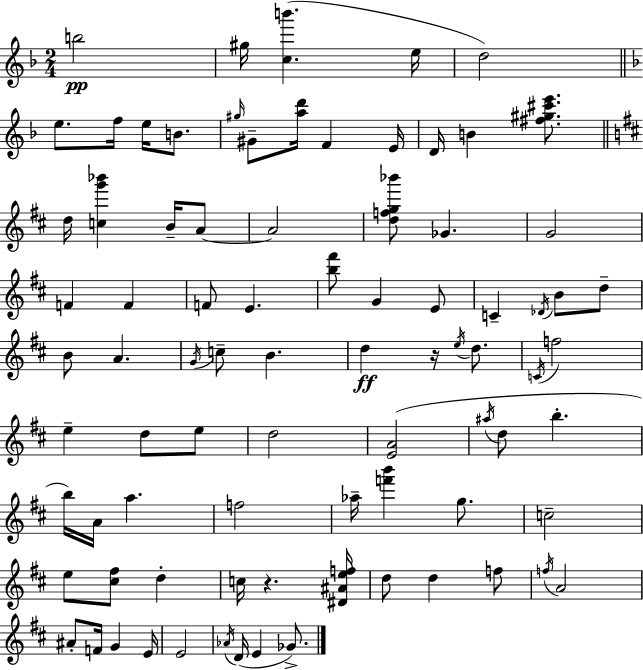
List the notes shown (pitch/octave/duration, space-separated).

B5/h G#5/s [C5,B6]/q. E5/s D5/h E5/e. F5/s E5/s B4/e. {G#5/s} G#4/e [A5,D6]/s F4/q E4/s D4/s B4/q [F#5,G#5,C#6,E6]/e. D5/s [C5,G6,Bb6]/q B4/s A4/e A4/h [D5,F5,G5,Bb6]/e Gb4/q. G4/h F4/q F4/q F4/e E4/q. [B5,F#6]/e G4/q E4/e C4/q {Db4/s} B4/e D5/e B4/e A4/q. {G4/s} C5/e B4/q. D5/q R/s {E5/s} D5/e. {C4/s} F5/h E5/q D5/e E5/e D5/h [E4,A4]/h {A#5/s} D5/e B5/q. B5/s A4/s A5/q. F5/h Ab5/s [F6,B6]/q G5/e. C5/h E5/e [C#5,F#5]/e D5/q C5/s R/q. [D#4,A#4,E5,F5]/s D5/e D5/q F5/e {F5/s} A4/h A#4/e F4/s G4/q E4/s E4/h {Ab4/s} D4/s E4/q Gb4/e.